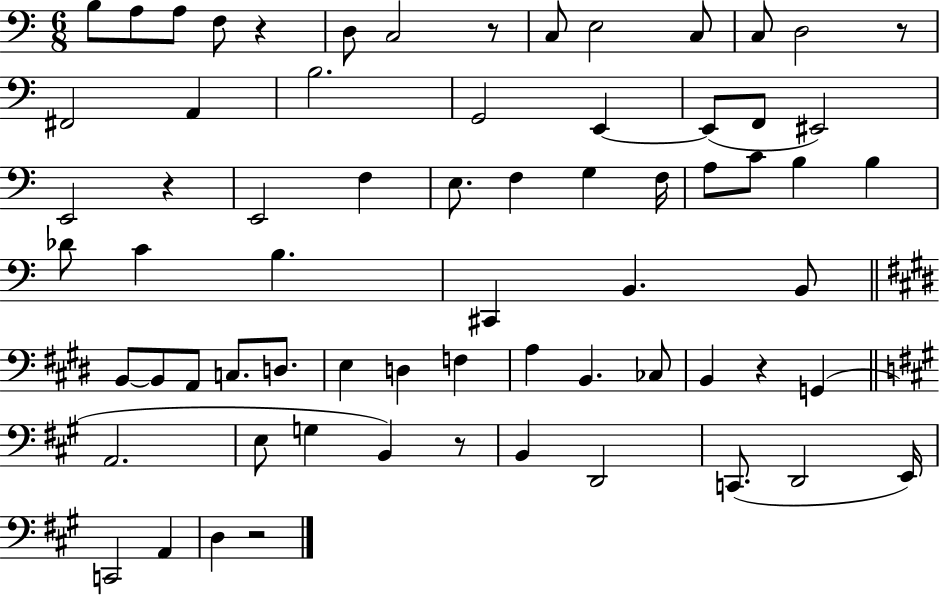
X:1
T:
M:6/8
L:1/8
K:C clef=bass
B, A, A, F, z2 | D, C,4 z | C, E,4 C, | C, D,4 z |
^F,,4 A,,2 | B,6 | G,,4 E,,2- | (E,, F,, ^E,,4) |
E,,4 z2 | E,,4 F,2 | E,3/2 F,2 G,2 F,/2 | A, C B,2 B,2 |
_D C2 B,3 | ^C,,2 B,,3 B,, ||
K:E clef=bass
B,,- B,, A,, =C,3/2 =D,3/2 | E,2 =D,2 =F,2 | A,2 B,,3 _C, | B,,2 z2 (=G,,2 ||
K:A clef=bass
A,,6 | E, =G,2 B,,2) z | B,,2 D,,4 | (=C,,3/2 D,,4 E,,/2) |
=C,,4 A,,2 | D,2 z4 |]